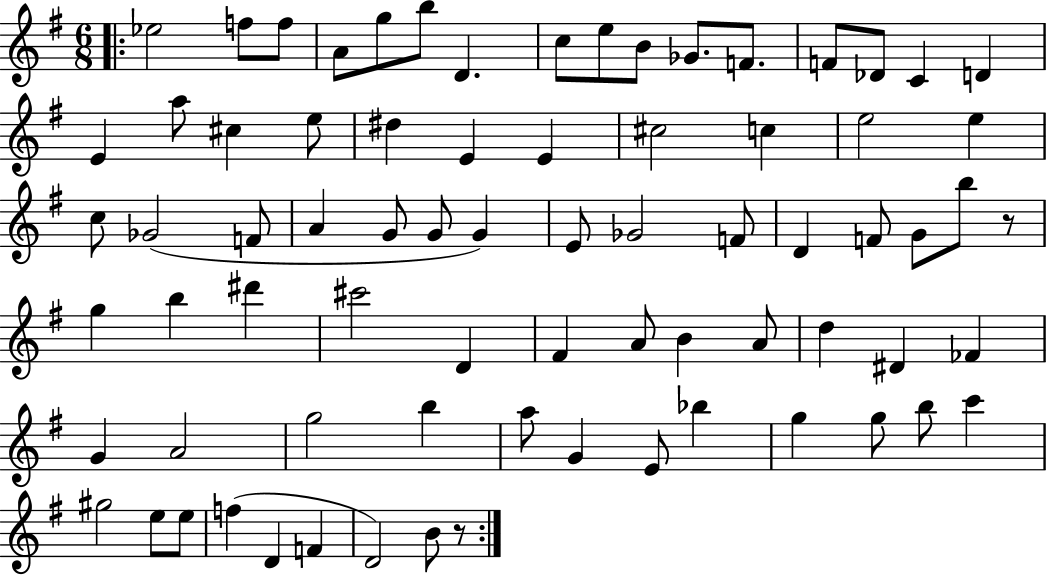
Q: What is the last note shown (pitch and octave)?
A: B4